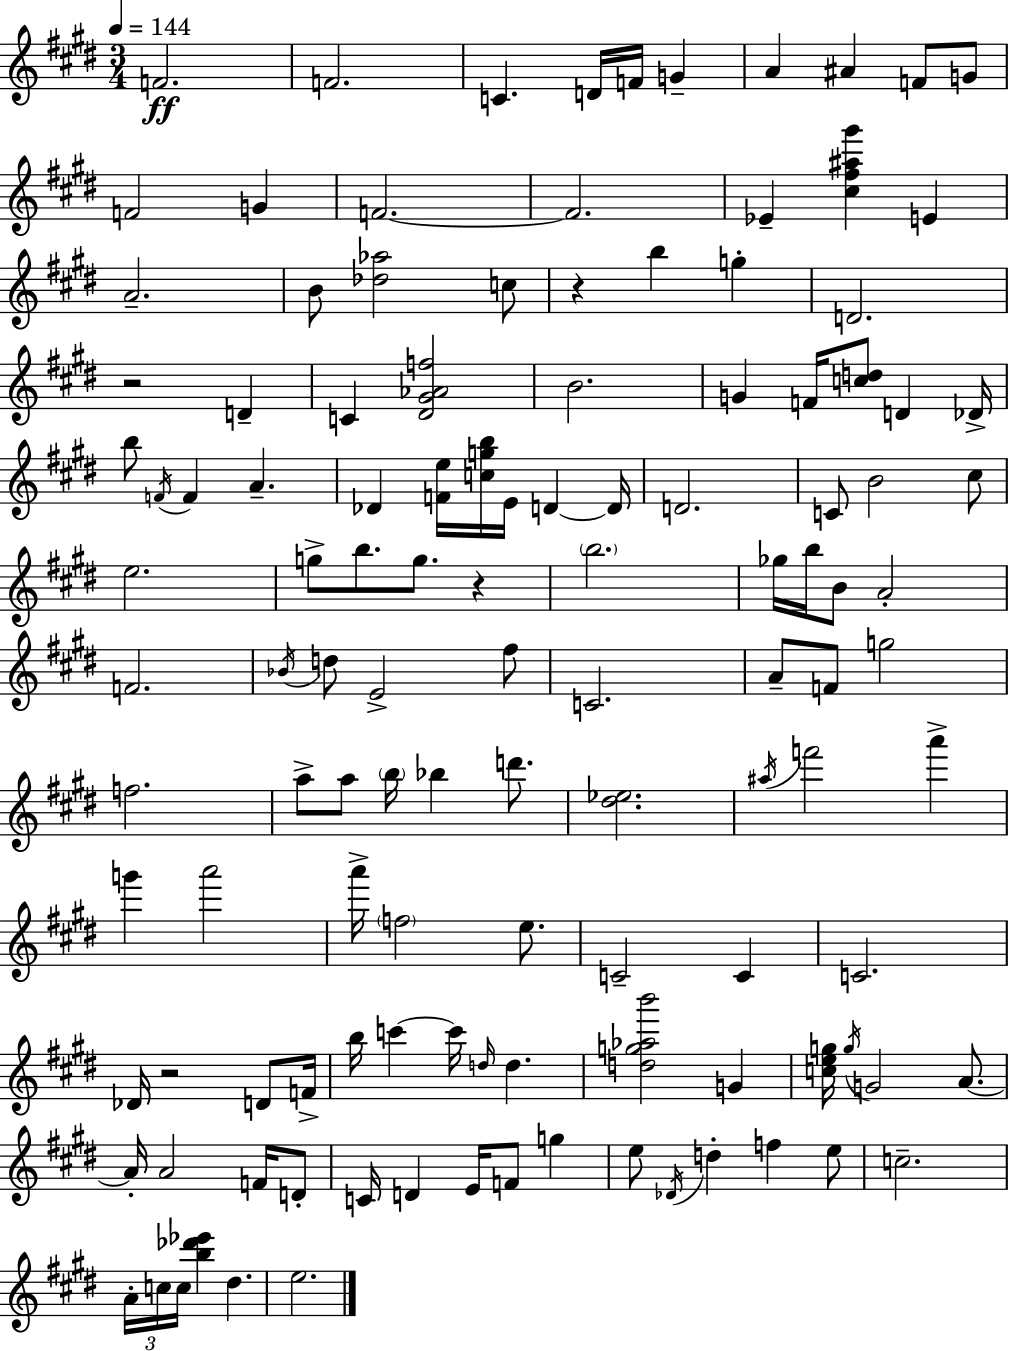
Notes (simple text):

F4/h. F4/h. C4/q. D4/s F4/s G4/q A4/q A#4/q F4/e G4/e F4/h G4/q F4/h. F4/h. Eb4/q [C#5,F#5,A#5,G#6]/q E4/q A4/h. B4/e [Db5,Ab5]/h C5/e R/q B5/q G5/q D4/h. R/h D4/q C4/q [D#4,G#4,Ab4,F5]/h B4/h. G4/q F4/s [C5,D5]/e D4/q Db4/s B5/e {F4/s} F4/q A4/q. Db4/q [F4,E5]/s [C5,G5,B5]/s E4/s D4/q D4/s D4/h. C4/e B4/h C#5/e E5/h. G5/e B5/e. G5/e. R/q B5/h. Gb5/s B5/s B4/e A4/h F4/h. {Bb4/s} D5/e E4/h F#5/e C4/h. A4/e F4/e G5/h F5/h. A5/e A5/e B5/s Bb5/q D6/e. [D#5,Eb5]/h. {A#5/s} F6/h A6/q G6/q A6/h A6/s F5/h E5/e. C4/h C4/q C4/h. Db4/s R/h D4/e F4/s B5/s C6/q C6/s {D5/s} D5/q. [D5,G5,Ab5,B6]/h G4/q [C5,E5,G5]/s {G5/s} G4/h A4/e. A4/s A4/h F4/s D4/e C4/s D4/q E4/s F4/e G5/q E5/e {Db4/s} D5/q F5/q E5/e C5/h. 3(A4/s C5/s C5/s) [B5,Db6,Eb6]/q D#5/q. E5/h.